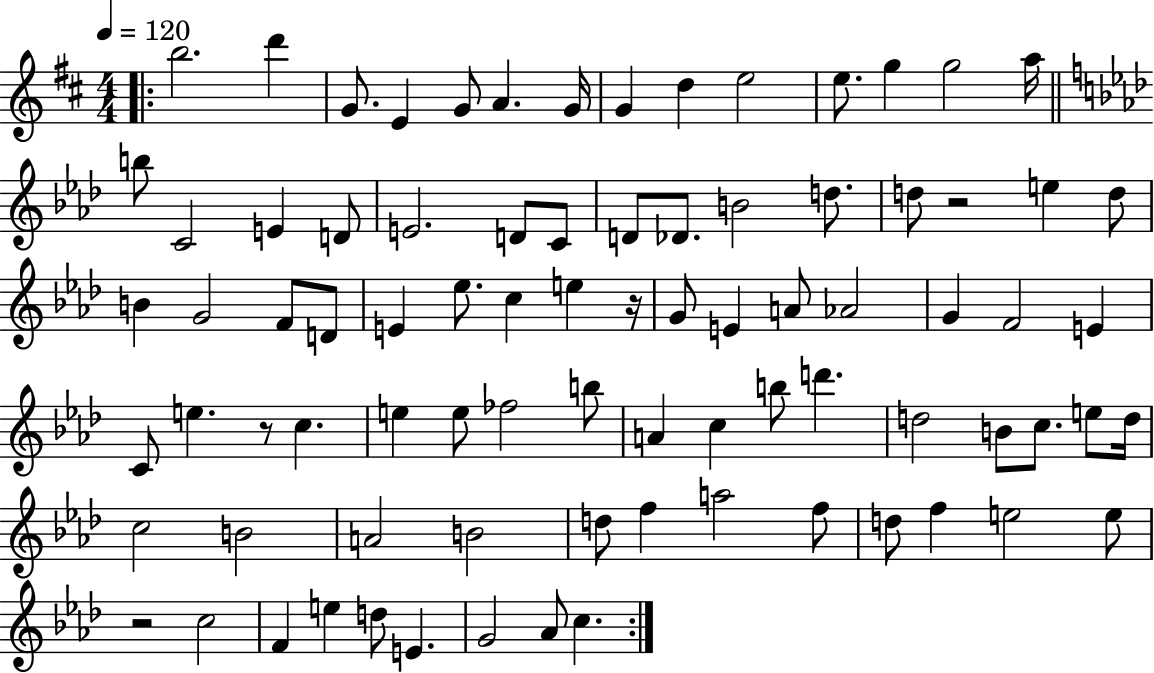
{
  \clef treble
  \numericTimeSignature
  \time 4/4
  \key d \major
  \tempo 4 = 120
  \repeat volta 2 { \bar ".|:" b''2. d'''4 | g'8. e'4 g'8 a'4. g'16 | g'4 d''4 e''2 | e''8. g''4 g''2 a''16 | \break \bar "||" \break \key aes \major b''8 c'2 e'4 d'8 | e'2. d'8 c'8 | d'8 des'8. b'2 d''8. | d''8 r2 e''4 d''8 | \break b'4 g'2 f'8 d'8 | e'4 ees''8. c''4 e''4 r16 | g'8 e'4 a'8 aes'2 | g'4 f'2 e'4 | \break c'8 e''4. r8 c''4. | e''4 e''8 fes''2 b''8 | a'4 c''4 b''8 d'''4. | d''2 b'8 c''8. e''8 d''16 | \break c''2 b'2 | a'2 b'2 | d''8 f''4 a''2 f''8 | d''8 f''4 e''2 e''8 | \break r2 c''2 | f'4 e''4 d''8 e'4. | g'2 aes'8 c''4. | }
}